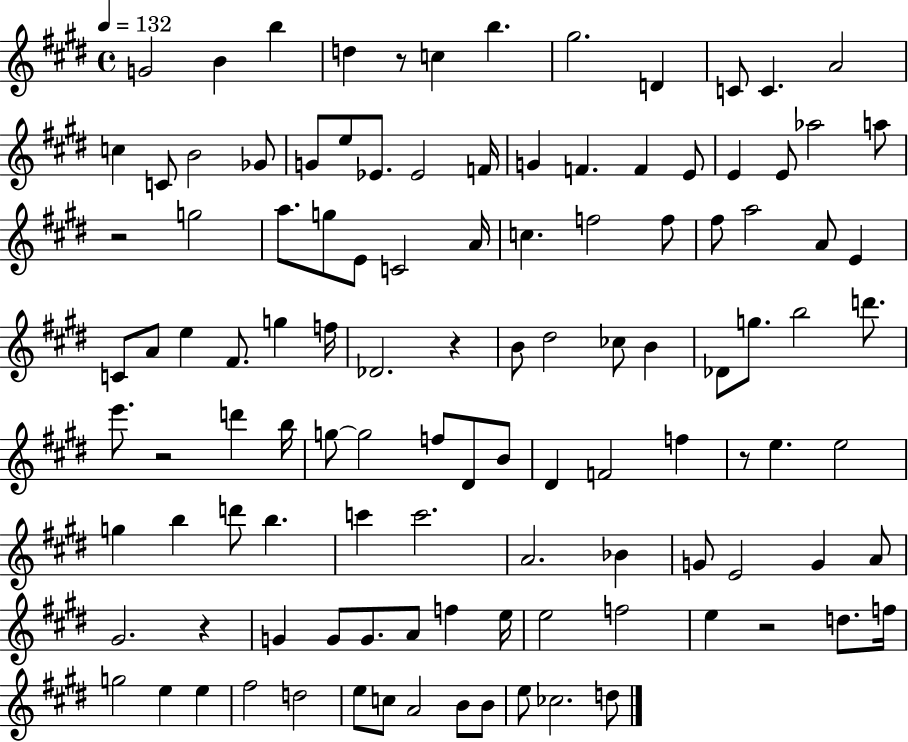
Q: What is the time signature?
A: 4/4